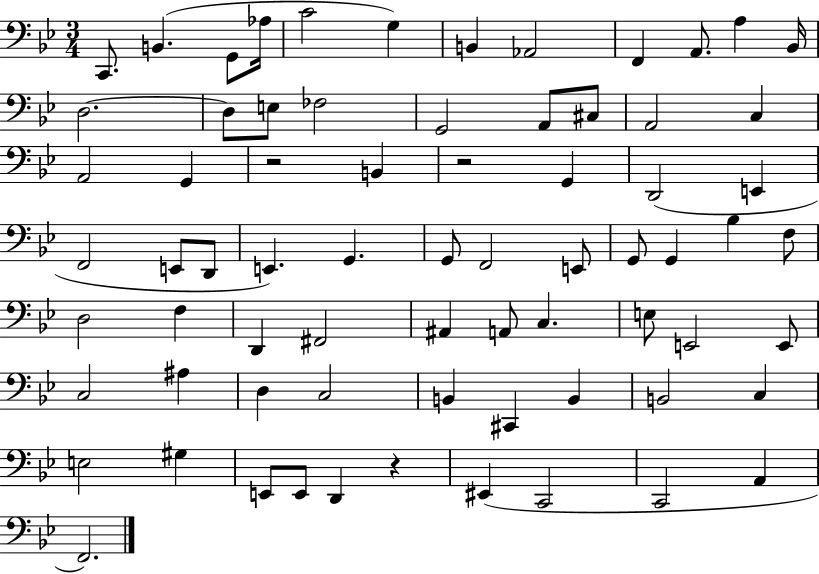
X:1
T:
M:3/4
L:1/8
K:Bb clef=bass
C,,3/2 (=B,,3 G,, _A,/2 | C4 G,2) | =B,,2 _A,,4 | F,,2 A,,3/2 A,2 B,,/2 |
D,6- | D, =E, _F,4 | G,,4 A,, ^C, | A,,4 C,2 |
A,,4 G,,2 | z4 =B,,2 | z4 G,,2 | (D,,4 =E,,2 |
F,,4 =E,, D,, | =E,,3) G,,3 | G,, F,,4 =E,, | G,, G,,2 B,2 F, |
D,4 F,2 | D,,2 ^F,,4 | ^A,,2 =A,, C,3 | =E, =E,,4 =E,, |
C,4 ^A,2 | D,2 C,4 | =B,,2 ^C,,2 =B,,2 | =B,,4 C,2 |
=E,4 ^G,2 | =E,, =E,, D,,2 z2 | (^E,,2 C,,4 | C,,4 A,,2 |
F,,6) |]